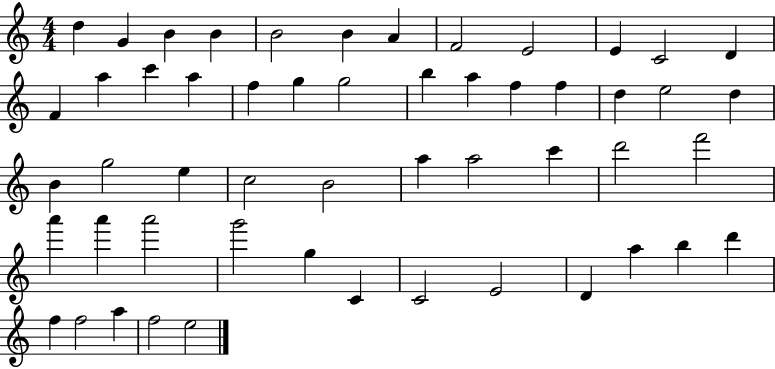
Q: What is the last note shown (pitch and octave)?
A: E5